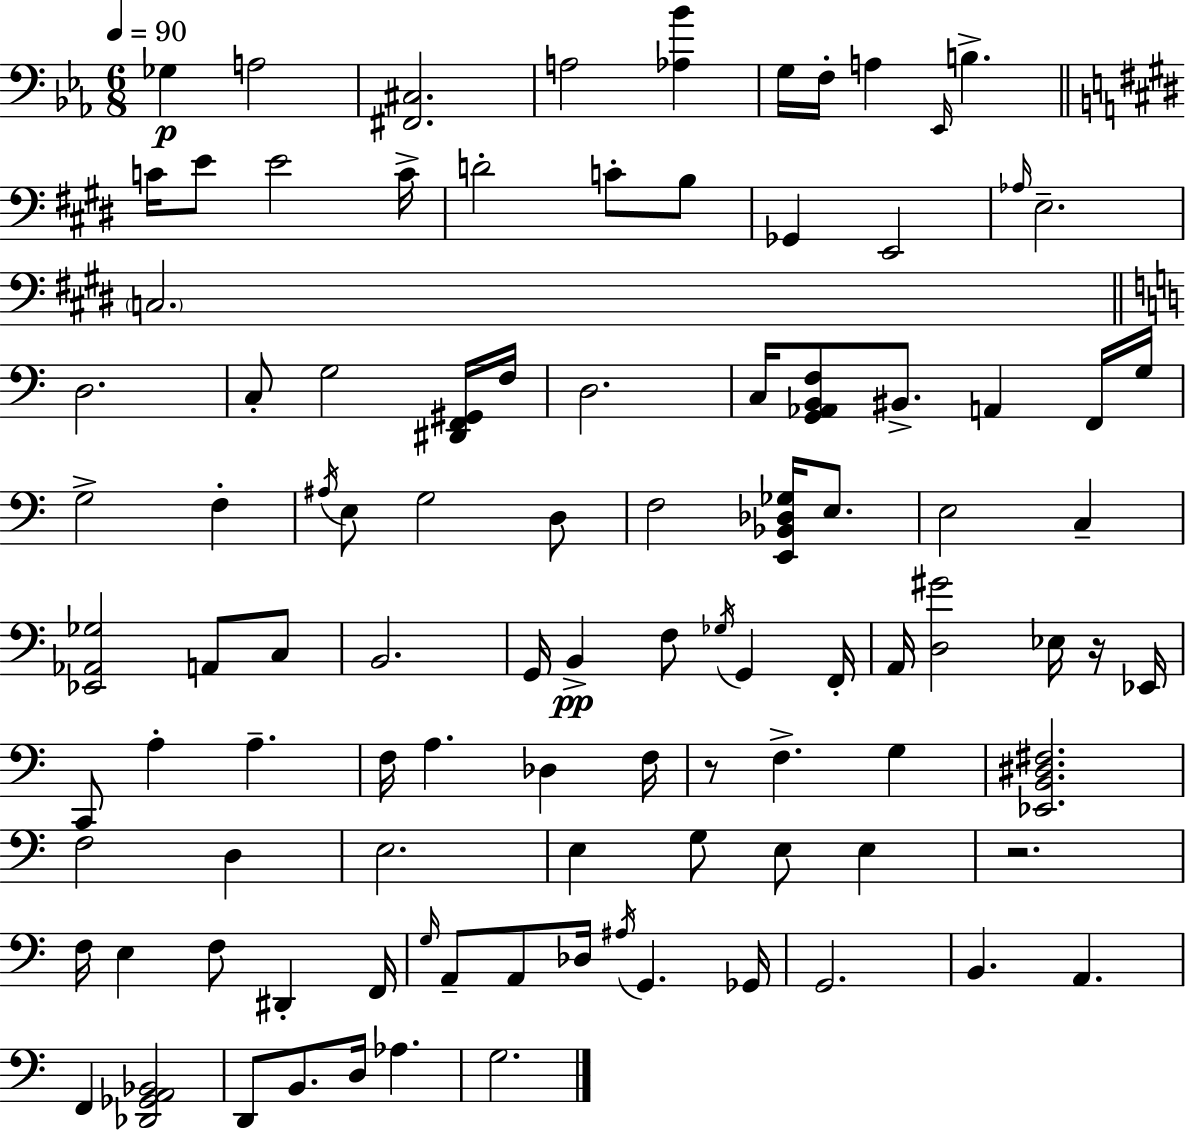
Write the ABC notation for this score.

X:1
T:
M:6/8
L:1/8
Q:1/4=90
K:Cm clef=bass
!p!_G,2 =A,4 | [^F,,^C,]6 | =A,4 [_A,B]2 | G,/2 .F,/2 =A,2 {E,,/2} !accent!=B,3 ||
K:E clef=bass
=C/2 E E4 !accent!=C/2 | .=D4 .=C B, | _G,,2 E,,4 | {_A,/2} !tenuto!E,6 |
=C,6 ||
K:Am clef=bass
D,6 | .C, G,4 [^D,,F,,^G,,]/2 F,/2 | D,6 | C,/2 [G,,_A,,B,,F,] !accent!^B,,3/2 =A,,2 F,,/2 G,/2 |
!accent!G,4 .F,2 | {/^A,/2} E, G,4 D, | F,4 [E,,_B,,_D,_G,]/2 E,3/2 | E,4 !tenuto!C,2 |
[_E,,_A,,_G,]4 =A,, C, | B,,6 | G,,/2 !pp!!accent!B,,2 F, {/_G,/2} =G,,2 .F,,/2 | A,,/2 [D,^G]4 _E,/2 z/2 _E,,/2 |
C,, .A,2 !tenuto!A,3 | F,/2 A,3 _D,2 F,/2 | z !accent!F,3 G,2 | [_E,,B,,^D,^F,]6 |
F,4 D,2 | E,6 | E,2 G, E, E,2 | z6 |
F,/2 E,2 F, .^D,,2 F,,/2 | {G,/2} !tenuto!A,, A,, _D,/2 {/^A,/2} G,,3 _G,,/2 | G,,6 | B,,3 A,,3 |
F,,2 [_D,,_G,,A,,_B,,]4 | D,, B,,3/2 D,/2 _A,3 | G,6 |]